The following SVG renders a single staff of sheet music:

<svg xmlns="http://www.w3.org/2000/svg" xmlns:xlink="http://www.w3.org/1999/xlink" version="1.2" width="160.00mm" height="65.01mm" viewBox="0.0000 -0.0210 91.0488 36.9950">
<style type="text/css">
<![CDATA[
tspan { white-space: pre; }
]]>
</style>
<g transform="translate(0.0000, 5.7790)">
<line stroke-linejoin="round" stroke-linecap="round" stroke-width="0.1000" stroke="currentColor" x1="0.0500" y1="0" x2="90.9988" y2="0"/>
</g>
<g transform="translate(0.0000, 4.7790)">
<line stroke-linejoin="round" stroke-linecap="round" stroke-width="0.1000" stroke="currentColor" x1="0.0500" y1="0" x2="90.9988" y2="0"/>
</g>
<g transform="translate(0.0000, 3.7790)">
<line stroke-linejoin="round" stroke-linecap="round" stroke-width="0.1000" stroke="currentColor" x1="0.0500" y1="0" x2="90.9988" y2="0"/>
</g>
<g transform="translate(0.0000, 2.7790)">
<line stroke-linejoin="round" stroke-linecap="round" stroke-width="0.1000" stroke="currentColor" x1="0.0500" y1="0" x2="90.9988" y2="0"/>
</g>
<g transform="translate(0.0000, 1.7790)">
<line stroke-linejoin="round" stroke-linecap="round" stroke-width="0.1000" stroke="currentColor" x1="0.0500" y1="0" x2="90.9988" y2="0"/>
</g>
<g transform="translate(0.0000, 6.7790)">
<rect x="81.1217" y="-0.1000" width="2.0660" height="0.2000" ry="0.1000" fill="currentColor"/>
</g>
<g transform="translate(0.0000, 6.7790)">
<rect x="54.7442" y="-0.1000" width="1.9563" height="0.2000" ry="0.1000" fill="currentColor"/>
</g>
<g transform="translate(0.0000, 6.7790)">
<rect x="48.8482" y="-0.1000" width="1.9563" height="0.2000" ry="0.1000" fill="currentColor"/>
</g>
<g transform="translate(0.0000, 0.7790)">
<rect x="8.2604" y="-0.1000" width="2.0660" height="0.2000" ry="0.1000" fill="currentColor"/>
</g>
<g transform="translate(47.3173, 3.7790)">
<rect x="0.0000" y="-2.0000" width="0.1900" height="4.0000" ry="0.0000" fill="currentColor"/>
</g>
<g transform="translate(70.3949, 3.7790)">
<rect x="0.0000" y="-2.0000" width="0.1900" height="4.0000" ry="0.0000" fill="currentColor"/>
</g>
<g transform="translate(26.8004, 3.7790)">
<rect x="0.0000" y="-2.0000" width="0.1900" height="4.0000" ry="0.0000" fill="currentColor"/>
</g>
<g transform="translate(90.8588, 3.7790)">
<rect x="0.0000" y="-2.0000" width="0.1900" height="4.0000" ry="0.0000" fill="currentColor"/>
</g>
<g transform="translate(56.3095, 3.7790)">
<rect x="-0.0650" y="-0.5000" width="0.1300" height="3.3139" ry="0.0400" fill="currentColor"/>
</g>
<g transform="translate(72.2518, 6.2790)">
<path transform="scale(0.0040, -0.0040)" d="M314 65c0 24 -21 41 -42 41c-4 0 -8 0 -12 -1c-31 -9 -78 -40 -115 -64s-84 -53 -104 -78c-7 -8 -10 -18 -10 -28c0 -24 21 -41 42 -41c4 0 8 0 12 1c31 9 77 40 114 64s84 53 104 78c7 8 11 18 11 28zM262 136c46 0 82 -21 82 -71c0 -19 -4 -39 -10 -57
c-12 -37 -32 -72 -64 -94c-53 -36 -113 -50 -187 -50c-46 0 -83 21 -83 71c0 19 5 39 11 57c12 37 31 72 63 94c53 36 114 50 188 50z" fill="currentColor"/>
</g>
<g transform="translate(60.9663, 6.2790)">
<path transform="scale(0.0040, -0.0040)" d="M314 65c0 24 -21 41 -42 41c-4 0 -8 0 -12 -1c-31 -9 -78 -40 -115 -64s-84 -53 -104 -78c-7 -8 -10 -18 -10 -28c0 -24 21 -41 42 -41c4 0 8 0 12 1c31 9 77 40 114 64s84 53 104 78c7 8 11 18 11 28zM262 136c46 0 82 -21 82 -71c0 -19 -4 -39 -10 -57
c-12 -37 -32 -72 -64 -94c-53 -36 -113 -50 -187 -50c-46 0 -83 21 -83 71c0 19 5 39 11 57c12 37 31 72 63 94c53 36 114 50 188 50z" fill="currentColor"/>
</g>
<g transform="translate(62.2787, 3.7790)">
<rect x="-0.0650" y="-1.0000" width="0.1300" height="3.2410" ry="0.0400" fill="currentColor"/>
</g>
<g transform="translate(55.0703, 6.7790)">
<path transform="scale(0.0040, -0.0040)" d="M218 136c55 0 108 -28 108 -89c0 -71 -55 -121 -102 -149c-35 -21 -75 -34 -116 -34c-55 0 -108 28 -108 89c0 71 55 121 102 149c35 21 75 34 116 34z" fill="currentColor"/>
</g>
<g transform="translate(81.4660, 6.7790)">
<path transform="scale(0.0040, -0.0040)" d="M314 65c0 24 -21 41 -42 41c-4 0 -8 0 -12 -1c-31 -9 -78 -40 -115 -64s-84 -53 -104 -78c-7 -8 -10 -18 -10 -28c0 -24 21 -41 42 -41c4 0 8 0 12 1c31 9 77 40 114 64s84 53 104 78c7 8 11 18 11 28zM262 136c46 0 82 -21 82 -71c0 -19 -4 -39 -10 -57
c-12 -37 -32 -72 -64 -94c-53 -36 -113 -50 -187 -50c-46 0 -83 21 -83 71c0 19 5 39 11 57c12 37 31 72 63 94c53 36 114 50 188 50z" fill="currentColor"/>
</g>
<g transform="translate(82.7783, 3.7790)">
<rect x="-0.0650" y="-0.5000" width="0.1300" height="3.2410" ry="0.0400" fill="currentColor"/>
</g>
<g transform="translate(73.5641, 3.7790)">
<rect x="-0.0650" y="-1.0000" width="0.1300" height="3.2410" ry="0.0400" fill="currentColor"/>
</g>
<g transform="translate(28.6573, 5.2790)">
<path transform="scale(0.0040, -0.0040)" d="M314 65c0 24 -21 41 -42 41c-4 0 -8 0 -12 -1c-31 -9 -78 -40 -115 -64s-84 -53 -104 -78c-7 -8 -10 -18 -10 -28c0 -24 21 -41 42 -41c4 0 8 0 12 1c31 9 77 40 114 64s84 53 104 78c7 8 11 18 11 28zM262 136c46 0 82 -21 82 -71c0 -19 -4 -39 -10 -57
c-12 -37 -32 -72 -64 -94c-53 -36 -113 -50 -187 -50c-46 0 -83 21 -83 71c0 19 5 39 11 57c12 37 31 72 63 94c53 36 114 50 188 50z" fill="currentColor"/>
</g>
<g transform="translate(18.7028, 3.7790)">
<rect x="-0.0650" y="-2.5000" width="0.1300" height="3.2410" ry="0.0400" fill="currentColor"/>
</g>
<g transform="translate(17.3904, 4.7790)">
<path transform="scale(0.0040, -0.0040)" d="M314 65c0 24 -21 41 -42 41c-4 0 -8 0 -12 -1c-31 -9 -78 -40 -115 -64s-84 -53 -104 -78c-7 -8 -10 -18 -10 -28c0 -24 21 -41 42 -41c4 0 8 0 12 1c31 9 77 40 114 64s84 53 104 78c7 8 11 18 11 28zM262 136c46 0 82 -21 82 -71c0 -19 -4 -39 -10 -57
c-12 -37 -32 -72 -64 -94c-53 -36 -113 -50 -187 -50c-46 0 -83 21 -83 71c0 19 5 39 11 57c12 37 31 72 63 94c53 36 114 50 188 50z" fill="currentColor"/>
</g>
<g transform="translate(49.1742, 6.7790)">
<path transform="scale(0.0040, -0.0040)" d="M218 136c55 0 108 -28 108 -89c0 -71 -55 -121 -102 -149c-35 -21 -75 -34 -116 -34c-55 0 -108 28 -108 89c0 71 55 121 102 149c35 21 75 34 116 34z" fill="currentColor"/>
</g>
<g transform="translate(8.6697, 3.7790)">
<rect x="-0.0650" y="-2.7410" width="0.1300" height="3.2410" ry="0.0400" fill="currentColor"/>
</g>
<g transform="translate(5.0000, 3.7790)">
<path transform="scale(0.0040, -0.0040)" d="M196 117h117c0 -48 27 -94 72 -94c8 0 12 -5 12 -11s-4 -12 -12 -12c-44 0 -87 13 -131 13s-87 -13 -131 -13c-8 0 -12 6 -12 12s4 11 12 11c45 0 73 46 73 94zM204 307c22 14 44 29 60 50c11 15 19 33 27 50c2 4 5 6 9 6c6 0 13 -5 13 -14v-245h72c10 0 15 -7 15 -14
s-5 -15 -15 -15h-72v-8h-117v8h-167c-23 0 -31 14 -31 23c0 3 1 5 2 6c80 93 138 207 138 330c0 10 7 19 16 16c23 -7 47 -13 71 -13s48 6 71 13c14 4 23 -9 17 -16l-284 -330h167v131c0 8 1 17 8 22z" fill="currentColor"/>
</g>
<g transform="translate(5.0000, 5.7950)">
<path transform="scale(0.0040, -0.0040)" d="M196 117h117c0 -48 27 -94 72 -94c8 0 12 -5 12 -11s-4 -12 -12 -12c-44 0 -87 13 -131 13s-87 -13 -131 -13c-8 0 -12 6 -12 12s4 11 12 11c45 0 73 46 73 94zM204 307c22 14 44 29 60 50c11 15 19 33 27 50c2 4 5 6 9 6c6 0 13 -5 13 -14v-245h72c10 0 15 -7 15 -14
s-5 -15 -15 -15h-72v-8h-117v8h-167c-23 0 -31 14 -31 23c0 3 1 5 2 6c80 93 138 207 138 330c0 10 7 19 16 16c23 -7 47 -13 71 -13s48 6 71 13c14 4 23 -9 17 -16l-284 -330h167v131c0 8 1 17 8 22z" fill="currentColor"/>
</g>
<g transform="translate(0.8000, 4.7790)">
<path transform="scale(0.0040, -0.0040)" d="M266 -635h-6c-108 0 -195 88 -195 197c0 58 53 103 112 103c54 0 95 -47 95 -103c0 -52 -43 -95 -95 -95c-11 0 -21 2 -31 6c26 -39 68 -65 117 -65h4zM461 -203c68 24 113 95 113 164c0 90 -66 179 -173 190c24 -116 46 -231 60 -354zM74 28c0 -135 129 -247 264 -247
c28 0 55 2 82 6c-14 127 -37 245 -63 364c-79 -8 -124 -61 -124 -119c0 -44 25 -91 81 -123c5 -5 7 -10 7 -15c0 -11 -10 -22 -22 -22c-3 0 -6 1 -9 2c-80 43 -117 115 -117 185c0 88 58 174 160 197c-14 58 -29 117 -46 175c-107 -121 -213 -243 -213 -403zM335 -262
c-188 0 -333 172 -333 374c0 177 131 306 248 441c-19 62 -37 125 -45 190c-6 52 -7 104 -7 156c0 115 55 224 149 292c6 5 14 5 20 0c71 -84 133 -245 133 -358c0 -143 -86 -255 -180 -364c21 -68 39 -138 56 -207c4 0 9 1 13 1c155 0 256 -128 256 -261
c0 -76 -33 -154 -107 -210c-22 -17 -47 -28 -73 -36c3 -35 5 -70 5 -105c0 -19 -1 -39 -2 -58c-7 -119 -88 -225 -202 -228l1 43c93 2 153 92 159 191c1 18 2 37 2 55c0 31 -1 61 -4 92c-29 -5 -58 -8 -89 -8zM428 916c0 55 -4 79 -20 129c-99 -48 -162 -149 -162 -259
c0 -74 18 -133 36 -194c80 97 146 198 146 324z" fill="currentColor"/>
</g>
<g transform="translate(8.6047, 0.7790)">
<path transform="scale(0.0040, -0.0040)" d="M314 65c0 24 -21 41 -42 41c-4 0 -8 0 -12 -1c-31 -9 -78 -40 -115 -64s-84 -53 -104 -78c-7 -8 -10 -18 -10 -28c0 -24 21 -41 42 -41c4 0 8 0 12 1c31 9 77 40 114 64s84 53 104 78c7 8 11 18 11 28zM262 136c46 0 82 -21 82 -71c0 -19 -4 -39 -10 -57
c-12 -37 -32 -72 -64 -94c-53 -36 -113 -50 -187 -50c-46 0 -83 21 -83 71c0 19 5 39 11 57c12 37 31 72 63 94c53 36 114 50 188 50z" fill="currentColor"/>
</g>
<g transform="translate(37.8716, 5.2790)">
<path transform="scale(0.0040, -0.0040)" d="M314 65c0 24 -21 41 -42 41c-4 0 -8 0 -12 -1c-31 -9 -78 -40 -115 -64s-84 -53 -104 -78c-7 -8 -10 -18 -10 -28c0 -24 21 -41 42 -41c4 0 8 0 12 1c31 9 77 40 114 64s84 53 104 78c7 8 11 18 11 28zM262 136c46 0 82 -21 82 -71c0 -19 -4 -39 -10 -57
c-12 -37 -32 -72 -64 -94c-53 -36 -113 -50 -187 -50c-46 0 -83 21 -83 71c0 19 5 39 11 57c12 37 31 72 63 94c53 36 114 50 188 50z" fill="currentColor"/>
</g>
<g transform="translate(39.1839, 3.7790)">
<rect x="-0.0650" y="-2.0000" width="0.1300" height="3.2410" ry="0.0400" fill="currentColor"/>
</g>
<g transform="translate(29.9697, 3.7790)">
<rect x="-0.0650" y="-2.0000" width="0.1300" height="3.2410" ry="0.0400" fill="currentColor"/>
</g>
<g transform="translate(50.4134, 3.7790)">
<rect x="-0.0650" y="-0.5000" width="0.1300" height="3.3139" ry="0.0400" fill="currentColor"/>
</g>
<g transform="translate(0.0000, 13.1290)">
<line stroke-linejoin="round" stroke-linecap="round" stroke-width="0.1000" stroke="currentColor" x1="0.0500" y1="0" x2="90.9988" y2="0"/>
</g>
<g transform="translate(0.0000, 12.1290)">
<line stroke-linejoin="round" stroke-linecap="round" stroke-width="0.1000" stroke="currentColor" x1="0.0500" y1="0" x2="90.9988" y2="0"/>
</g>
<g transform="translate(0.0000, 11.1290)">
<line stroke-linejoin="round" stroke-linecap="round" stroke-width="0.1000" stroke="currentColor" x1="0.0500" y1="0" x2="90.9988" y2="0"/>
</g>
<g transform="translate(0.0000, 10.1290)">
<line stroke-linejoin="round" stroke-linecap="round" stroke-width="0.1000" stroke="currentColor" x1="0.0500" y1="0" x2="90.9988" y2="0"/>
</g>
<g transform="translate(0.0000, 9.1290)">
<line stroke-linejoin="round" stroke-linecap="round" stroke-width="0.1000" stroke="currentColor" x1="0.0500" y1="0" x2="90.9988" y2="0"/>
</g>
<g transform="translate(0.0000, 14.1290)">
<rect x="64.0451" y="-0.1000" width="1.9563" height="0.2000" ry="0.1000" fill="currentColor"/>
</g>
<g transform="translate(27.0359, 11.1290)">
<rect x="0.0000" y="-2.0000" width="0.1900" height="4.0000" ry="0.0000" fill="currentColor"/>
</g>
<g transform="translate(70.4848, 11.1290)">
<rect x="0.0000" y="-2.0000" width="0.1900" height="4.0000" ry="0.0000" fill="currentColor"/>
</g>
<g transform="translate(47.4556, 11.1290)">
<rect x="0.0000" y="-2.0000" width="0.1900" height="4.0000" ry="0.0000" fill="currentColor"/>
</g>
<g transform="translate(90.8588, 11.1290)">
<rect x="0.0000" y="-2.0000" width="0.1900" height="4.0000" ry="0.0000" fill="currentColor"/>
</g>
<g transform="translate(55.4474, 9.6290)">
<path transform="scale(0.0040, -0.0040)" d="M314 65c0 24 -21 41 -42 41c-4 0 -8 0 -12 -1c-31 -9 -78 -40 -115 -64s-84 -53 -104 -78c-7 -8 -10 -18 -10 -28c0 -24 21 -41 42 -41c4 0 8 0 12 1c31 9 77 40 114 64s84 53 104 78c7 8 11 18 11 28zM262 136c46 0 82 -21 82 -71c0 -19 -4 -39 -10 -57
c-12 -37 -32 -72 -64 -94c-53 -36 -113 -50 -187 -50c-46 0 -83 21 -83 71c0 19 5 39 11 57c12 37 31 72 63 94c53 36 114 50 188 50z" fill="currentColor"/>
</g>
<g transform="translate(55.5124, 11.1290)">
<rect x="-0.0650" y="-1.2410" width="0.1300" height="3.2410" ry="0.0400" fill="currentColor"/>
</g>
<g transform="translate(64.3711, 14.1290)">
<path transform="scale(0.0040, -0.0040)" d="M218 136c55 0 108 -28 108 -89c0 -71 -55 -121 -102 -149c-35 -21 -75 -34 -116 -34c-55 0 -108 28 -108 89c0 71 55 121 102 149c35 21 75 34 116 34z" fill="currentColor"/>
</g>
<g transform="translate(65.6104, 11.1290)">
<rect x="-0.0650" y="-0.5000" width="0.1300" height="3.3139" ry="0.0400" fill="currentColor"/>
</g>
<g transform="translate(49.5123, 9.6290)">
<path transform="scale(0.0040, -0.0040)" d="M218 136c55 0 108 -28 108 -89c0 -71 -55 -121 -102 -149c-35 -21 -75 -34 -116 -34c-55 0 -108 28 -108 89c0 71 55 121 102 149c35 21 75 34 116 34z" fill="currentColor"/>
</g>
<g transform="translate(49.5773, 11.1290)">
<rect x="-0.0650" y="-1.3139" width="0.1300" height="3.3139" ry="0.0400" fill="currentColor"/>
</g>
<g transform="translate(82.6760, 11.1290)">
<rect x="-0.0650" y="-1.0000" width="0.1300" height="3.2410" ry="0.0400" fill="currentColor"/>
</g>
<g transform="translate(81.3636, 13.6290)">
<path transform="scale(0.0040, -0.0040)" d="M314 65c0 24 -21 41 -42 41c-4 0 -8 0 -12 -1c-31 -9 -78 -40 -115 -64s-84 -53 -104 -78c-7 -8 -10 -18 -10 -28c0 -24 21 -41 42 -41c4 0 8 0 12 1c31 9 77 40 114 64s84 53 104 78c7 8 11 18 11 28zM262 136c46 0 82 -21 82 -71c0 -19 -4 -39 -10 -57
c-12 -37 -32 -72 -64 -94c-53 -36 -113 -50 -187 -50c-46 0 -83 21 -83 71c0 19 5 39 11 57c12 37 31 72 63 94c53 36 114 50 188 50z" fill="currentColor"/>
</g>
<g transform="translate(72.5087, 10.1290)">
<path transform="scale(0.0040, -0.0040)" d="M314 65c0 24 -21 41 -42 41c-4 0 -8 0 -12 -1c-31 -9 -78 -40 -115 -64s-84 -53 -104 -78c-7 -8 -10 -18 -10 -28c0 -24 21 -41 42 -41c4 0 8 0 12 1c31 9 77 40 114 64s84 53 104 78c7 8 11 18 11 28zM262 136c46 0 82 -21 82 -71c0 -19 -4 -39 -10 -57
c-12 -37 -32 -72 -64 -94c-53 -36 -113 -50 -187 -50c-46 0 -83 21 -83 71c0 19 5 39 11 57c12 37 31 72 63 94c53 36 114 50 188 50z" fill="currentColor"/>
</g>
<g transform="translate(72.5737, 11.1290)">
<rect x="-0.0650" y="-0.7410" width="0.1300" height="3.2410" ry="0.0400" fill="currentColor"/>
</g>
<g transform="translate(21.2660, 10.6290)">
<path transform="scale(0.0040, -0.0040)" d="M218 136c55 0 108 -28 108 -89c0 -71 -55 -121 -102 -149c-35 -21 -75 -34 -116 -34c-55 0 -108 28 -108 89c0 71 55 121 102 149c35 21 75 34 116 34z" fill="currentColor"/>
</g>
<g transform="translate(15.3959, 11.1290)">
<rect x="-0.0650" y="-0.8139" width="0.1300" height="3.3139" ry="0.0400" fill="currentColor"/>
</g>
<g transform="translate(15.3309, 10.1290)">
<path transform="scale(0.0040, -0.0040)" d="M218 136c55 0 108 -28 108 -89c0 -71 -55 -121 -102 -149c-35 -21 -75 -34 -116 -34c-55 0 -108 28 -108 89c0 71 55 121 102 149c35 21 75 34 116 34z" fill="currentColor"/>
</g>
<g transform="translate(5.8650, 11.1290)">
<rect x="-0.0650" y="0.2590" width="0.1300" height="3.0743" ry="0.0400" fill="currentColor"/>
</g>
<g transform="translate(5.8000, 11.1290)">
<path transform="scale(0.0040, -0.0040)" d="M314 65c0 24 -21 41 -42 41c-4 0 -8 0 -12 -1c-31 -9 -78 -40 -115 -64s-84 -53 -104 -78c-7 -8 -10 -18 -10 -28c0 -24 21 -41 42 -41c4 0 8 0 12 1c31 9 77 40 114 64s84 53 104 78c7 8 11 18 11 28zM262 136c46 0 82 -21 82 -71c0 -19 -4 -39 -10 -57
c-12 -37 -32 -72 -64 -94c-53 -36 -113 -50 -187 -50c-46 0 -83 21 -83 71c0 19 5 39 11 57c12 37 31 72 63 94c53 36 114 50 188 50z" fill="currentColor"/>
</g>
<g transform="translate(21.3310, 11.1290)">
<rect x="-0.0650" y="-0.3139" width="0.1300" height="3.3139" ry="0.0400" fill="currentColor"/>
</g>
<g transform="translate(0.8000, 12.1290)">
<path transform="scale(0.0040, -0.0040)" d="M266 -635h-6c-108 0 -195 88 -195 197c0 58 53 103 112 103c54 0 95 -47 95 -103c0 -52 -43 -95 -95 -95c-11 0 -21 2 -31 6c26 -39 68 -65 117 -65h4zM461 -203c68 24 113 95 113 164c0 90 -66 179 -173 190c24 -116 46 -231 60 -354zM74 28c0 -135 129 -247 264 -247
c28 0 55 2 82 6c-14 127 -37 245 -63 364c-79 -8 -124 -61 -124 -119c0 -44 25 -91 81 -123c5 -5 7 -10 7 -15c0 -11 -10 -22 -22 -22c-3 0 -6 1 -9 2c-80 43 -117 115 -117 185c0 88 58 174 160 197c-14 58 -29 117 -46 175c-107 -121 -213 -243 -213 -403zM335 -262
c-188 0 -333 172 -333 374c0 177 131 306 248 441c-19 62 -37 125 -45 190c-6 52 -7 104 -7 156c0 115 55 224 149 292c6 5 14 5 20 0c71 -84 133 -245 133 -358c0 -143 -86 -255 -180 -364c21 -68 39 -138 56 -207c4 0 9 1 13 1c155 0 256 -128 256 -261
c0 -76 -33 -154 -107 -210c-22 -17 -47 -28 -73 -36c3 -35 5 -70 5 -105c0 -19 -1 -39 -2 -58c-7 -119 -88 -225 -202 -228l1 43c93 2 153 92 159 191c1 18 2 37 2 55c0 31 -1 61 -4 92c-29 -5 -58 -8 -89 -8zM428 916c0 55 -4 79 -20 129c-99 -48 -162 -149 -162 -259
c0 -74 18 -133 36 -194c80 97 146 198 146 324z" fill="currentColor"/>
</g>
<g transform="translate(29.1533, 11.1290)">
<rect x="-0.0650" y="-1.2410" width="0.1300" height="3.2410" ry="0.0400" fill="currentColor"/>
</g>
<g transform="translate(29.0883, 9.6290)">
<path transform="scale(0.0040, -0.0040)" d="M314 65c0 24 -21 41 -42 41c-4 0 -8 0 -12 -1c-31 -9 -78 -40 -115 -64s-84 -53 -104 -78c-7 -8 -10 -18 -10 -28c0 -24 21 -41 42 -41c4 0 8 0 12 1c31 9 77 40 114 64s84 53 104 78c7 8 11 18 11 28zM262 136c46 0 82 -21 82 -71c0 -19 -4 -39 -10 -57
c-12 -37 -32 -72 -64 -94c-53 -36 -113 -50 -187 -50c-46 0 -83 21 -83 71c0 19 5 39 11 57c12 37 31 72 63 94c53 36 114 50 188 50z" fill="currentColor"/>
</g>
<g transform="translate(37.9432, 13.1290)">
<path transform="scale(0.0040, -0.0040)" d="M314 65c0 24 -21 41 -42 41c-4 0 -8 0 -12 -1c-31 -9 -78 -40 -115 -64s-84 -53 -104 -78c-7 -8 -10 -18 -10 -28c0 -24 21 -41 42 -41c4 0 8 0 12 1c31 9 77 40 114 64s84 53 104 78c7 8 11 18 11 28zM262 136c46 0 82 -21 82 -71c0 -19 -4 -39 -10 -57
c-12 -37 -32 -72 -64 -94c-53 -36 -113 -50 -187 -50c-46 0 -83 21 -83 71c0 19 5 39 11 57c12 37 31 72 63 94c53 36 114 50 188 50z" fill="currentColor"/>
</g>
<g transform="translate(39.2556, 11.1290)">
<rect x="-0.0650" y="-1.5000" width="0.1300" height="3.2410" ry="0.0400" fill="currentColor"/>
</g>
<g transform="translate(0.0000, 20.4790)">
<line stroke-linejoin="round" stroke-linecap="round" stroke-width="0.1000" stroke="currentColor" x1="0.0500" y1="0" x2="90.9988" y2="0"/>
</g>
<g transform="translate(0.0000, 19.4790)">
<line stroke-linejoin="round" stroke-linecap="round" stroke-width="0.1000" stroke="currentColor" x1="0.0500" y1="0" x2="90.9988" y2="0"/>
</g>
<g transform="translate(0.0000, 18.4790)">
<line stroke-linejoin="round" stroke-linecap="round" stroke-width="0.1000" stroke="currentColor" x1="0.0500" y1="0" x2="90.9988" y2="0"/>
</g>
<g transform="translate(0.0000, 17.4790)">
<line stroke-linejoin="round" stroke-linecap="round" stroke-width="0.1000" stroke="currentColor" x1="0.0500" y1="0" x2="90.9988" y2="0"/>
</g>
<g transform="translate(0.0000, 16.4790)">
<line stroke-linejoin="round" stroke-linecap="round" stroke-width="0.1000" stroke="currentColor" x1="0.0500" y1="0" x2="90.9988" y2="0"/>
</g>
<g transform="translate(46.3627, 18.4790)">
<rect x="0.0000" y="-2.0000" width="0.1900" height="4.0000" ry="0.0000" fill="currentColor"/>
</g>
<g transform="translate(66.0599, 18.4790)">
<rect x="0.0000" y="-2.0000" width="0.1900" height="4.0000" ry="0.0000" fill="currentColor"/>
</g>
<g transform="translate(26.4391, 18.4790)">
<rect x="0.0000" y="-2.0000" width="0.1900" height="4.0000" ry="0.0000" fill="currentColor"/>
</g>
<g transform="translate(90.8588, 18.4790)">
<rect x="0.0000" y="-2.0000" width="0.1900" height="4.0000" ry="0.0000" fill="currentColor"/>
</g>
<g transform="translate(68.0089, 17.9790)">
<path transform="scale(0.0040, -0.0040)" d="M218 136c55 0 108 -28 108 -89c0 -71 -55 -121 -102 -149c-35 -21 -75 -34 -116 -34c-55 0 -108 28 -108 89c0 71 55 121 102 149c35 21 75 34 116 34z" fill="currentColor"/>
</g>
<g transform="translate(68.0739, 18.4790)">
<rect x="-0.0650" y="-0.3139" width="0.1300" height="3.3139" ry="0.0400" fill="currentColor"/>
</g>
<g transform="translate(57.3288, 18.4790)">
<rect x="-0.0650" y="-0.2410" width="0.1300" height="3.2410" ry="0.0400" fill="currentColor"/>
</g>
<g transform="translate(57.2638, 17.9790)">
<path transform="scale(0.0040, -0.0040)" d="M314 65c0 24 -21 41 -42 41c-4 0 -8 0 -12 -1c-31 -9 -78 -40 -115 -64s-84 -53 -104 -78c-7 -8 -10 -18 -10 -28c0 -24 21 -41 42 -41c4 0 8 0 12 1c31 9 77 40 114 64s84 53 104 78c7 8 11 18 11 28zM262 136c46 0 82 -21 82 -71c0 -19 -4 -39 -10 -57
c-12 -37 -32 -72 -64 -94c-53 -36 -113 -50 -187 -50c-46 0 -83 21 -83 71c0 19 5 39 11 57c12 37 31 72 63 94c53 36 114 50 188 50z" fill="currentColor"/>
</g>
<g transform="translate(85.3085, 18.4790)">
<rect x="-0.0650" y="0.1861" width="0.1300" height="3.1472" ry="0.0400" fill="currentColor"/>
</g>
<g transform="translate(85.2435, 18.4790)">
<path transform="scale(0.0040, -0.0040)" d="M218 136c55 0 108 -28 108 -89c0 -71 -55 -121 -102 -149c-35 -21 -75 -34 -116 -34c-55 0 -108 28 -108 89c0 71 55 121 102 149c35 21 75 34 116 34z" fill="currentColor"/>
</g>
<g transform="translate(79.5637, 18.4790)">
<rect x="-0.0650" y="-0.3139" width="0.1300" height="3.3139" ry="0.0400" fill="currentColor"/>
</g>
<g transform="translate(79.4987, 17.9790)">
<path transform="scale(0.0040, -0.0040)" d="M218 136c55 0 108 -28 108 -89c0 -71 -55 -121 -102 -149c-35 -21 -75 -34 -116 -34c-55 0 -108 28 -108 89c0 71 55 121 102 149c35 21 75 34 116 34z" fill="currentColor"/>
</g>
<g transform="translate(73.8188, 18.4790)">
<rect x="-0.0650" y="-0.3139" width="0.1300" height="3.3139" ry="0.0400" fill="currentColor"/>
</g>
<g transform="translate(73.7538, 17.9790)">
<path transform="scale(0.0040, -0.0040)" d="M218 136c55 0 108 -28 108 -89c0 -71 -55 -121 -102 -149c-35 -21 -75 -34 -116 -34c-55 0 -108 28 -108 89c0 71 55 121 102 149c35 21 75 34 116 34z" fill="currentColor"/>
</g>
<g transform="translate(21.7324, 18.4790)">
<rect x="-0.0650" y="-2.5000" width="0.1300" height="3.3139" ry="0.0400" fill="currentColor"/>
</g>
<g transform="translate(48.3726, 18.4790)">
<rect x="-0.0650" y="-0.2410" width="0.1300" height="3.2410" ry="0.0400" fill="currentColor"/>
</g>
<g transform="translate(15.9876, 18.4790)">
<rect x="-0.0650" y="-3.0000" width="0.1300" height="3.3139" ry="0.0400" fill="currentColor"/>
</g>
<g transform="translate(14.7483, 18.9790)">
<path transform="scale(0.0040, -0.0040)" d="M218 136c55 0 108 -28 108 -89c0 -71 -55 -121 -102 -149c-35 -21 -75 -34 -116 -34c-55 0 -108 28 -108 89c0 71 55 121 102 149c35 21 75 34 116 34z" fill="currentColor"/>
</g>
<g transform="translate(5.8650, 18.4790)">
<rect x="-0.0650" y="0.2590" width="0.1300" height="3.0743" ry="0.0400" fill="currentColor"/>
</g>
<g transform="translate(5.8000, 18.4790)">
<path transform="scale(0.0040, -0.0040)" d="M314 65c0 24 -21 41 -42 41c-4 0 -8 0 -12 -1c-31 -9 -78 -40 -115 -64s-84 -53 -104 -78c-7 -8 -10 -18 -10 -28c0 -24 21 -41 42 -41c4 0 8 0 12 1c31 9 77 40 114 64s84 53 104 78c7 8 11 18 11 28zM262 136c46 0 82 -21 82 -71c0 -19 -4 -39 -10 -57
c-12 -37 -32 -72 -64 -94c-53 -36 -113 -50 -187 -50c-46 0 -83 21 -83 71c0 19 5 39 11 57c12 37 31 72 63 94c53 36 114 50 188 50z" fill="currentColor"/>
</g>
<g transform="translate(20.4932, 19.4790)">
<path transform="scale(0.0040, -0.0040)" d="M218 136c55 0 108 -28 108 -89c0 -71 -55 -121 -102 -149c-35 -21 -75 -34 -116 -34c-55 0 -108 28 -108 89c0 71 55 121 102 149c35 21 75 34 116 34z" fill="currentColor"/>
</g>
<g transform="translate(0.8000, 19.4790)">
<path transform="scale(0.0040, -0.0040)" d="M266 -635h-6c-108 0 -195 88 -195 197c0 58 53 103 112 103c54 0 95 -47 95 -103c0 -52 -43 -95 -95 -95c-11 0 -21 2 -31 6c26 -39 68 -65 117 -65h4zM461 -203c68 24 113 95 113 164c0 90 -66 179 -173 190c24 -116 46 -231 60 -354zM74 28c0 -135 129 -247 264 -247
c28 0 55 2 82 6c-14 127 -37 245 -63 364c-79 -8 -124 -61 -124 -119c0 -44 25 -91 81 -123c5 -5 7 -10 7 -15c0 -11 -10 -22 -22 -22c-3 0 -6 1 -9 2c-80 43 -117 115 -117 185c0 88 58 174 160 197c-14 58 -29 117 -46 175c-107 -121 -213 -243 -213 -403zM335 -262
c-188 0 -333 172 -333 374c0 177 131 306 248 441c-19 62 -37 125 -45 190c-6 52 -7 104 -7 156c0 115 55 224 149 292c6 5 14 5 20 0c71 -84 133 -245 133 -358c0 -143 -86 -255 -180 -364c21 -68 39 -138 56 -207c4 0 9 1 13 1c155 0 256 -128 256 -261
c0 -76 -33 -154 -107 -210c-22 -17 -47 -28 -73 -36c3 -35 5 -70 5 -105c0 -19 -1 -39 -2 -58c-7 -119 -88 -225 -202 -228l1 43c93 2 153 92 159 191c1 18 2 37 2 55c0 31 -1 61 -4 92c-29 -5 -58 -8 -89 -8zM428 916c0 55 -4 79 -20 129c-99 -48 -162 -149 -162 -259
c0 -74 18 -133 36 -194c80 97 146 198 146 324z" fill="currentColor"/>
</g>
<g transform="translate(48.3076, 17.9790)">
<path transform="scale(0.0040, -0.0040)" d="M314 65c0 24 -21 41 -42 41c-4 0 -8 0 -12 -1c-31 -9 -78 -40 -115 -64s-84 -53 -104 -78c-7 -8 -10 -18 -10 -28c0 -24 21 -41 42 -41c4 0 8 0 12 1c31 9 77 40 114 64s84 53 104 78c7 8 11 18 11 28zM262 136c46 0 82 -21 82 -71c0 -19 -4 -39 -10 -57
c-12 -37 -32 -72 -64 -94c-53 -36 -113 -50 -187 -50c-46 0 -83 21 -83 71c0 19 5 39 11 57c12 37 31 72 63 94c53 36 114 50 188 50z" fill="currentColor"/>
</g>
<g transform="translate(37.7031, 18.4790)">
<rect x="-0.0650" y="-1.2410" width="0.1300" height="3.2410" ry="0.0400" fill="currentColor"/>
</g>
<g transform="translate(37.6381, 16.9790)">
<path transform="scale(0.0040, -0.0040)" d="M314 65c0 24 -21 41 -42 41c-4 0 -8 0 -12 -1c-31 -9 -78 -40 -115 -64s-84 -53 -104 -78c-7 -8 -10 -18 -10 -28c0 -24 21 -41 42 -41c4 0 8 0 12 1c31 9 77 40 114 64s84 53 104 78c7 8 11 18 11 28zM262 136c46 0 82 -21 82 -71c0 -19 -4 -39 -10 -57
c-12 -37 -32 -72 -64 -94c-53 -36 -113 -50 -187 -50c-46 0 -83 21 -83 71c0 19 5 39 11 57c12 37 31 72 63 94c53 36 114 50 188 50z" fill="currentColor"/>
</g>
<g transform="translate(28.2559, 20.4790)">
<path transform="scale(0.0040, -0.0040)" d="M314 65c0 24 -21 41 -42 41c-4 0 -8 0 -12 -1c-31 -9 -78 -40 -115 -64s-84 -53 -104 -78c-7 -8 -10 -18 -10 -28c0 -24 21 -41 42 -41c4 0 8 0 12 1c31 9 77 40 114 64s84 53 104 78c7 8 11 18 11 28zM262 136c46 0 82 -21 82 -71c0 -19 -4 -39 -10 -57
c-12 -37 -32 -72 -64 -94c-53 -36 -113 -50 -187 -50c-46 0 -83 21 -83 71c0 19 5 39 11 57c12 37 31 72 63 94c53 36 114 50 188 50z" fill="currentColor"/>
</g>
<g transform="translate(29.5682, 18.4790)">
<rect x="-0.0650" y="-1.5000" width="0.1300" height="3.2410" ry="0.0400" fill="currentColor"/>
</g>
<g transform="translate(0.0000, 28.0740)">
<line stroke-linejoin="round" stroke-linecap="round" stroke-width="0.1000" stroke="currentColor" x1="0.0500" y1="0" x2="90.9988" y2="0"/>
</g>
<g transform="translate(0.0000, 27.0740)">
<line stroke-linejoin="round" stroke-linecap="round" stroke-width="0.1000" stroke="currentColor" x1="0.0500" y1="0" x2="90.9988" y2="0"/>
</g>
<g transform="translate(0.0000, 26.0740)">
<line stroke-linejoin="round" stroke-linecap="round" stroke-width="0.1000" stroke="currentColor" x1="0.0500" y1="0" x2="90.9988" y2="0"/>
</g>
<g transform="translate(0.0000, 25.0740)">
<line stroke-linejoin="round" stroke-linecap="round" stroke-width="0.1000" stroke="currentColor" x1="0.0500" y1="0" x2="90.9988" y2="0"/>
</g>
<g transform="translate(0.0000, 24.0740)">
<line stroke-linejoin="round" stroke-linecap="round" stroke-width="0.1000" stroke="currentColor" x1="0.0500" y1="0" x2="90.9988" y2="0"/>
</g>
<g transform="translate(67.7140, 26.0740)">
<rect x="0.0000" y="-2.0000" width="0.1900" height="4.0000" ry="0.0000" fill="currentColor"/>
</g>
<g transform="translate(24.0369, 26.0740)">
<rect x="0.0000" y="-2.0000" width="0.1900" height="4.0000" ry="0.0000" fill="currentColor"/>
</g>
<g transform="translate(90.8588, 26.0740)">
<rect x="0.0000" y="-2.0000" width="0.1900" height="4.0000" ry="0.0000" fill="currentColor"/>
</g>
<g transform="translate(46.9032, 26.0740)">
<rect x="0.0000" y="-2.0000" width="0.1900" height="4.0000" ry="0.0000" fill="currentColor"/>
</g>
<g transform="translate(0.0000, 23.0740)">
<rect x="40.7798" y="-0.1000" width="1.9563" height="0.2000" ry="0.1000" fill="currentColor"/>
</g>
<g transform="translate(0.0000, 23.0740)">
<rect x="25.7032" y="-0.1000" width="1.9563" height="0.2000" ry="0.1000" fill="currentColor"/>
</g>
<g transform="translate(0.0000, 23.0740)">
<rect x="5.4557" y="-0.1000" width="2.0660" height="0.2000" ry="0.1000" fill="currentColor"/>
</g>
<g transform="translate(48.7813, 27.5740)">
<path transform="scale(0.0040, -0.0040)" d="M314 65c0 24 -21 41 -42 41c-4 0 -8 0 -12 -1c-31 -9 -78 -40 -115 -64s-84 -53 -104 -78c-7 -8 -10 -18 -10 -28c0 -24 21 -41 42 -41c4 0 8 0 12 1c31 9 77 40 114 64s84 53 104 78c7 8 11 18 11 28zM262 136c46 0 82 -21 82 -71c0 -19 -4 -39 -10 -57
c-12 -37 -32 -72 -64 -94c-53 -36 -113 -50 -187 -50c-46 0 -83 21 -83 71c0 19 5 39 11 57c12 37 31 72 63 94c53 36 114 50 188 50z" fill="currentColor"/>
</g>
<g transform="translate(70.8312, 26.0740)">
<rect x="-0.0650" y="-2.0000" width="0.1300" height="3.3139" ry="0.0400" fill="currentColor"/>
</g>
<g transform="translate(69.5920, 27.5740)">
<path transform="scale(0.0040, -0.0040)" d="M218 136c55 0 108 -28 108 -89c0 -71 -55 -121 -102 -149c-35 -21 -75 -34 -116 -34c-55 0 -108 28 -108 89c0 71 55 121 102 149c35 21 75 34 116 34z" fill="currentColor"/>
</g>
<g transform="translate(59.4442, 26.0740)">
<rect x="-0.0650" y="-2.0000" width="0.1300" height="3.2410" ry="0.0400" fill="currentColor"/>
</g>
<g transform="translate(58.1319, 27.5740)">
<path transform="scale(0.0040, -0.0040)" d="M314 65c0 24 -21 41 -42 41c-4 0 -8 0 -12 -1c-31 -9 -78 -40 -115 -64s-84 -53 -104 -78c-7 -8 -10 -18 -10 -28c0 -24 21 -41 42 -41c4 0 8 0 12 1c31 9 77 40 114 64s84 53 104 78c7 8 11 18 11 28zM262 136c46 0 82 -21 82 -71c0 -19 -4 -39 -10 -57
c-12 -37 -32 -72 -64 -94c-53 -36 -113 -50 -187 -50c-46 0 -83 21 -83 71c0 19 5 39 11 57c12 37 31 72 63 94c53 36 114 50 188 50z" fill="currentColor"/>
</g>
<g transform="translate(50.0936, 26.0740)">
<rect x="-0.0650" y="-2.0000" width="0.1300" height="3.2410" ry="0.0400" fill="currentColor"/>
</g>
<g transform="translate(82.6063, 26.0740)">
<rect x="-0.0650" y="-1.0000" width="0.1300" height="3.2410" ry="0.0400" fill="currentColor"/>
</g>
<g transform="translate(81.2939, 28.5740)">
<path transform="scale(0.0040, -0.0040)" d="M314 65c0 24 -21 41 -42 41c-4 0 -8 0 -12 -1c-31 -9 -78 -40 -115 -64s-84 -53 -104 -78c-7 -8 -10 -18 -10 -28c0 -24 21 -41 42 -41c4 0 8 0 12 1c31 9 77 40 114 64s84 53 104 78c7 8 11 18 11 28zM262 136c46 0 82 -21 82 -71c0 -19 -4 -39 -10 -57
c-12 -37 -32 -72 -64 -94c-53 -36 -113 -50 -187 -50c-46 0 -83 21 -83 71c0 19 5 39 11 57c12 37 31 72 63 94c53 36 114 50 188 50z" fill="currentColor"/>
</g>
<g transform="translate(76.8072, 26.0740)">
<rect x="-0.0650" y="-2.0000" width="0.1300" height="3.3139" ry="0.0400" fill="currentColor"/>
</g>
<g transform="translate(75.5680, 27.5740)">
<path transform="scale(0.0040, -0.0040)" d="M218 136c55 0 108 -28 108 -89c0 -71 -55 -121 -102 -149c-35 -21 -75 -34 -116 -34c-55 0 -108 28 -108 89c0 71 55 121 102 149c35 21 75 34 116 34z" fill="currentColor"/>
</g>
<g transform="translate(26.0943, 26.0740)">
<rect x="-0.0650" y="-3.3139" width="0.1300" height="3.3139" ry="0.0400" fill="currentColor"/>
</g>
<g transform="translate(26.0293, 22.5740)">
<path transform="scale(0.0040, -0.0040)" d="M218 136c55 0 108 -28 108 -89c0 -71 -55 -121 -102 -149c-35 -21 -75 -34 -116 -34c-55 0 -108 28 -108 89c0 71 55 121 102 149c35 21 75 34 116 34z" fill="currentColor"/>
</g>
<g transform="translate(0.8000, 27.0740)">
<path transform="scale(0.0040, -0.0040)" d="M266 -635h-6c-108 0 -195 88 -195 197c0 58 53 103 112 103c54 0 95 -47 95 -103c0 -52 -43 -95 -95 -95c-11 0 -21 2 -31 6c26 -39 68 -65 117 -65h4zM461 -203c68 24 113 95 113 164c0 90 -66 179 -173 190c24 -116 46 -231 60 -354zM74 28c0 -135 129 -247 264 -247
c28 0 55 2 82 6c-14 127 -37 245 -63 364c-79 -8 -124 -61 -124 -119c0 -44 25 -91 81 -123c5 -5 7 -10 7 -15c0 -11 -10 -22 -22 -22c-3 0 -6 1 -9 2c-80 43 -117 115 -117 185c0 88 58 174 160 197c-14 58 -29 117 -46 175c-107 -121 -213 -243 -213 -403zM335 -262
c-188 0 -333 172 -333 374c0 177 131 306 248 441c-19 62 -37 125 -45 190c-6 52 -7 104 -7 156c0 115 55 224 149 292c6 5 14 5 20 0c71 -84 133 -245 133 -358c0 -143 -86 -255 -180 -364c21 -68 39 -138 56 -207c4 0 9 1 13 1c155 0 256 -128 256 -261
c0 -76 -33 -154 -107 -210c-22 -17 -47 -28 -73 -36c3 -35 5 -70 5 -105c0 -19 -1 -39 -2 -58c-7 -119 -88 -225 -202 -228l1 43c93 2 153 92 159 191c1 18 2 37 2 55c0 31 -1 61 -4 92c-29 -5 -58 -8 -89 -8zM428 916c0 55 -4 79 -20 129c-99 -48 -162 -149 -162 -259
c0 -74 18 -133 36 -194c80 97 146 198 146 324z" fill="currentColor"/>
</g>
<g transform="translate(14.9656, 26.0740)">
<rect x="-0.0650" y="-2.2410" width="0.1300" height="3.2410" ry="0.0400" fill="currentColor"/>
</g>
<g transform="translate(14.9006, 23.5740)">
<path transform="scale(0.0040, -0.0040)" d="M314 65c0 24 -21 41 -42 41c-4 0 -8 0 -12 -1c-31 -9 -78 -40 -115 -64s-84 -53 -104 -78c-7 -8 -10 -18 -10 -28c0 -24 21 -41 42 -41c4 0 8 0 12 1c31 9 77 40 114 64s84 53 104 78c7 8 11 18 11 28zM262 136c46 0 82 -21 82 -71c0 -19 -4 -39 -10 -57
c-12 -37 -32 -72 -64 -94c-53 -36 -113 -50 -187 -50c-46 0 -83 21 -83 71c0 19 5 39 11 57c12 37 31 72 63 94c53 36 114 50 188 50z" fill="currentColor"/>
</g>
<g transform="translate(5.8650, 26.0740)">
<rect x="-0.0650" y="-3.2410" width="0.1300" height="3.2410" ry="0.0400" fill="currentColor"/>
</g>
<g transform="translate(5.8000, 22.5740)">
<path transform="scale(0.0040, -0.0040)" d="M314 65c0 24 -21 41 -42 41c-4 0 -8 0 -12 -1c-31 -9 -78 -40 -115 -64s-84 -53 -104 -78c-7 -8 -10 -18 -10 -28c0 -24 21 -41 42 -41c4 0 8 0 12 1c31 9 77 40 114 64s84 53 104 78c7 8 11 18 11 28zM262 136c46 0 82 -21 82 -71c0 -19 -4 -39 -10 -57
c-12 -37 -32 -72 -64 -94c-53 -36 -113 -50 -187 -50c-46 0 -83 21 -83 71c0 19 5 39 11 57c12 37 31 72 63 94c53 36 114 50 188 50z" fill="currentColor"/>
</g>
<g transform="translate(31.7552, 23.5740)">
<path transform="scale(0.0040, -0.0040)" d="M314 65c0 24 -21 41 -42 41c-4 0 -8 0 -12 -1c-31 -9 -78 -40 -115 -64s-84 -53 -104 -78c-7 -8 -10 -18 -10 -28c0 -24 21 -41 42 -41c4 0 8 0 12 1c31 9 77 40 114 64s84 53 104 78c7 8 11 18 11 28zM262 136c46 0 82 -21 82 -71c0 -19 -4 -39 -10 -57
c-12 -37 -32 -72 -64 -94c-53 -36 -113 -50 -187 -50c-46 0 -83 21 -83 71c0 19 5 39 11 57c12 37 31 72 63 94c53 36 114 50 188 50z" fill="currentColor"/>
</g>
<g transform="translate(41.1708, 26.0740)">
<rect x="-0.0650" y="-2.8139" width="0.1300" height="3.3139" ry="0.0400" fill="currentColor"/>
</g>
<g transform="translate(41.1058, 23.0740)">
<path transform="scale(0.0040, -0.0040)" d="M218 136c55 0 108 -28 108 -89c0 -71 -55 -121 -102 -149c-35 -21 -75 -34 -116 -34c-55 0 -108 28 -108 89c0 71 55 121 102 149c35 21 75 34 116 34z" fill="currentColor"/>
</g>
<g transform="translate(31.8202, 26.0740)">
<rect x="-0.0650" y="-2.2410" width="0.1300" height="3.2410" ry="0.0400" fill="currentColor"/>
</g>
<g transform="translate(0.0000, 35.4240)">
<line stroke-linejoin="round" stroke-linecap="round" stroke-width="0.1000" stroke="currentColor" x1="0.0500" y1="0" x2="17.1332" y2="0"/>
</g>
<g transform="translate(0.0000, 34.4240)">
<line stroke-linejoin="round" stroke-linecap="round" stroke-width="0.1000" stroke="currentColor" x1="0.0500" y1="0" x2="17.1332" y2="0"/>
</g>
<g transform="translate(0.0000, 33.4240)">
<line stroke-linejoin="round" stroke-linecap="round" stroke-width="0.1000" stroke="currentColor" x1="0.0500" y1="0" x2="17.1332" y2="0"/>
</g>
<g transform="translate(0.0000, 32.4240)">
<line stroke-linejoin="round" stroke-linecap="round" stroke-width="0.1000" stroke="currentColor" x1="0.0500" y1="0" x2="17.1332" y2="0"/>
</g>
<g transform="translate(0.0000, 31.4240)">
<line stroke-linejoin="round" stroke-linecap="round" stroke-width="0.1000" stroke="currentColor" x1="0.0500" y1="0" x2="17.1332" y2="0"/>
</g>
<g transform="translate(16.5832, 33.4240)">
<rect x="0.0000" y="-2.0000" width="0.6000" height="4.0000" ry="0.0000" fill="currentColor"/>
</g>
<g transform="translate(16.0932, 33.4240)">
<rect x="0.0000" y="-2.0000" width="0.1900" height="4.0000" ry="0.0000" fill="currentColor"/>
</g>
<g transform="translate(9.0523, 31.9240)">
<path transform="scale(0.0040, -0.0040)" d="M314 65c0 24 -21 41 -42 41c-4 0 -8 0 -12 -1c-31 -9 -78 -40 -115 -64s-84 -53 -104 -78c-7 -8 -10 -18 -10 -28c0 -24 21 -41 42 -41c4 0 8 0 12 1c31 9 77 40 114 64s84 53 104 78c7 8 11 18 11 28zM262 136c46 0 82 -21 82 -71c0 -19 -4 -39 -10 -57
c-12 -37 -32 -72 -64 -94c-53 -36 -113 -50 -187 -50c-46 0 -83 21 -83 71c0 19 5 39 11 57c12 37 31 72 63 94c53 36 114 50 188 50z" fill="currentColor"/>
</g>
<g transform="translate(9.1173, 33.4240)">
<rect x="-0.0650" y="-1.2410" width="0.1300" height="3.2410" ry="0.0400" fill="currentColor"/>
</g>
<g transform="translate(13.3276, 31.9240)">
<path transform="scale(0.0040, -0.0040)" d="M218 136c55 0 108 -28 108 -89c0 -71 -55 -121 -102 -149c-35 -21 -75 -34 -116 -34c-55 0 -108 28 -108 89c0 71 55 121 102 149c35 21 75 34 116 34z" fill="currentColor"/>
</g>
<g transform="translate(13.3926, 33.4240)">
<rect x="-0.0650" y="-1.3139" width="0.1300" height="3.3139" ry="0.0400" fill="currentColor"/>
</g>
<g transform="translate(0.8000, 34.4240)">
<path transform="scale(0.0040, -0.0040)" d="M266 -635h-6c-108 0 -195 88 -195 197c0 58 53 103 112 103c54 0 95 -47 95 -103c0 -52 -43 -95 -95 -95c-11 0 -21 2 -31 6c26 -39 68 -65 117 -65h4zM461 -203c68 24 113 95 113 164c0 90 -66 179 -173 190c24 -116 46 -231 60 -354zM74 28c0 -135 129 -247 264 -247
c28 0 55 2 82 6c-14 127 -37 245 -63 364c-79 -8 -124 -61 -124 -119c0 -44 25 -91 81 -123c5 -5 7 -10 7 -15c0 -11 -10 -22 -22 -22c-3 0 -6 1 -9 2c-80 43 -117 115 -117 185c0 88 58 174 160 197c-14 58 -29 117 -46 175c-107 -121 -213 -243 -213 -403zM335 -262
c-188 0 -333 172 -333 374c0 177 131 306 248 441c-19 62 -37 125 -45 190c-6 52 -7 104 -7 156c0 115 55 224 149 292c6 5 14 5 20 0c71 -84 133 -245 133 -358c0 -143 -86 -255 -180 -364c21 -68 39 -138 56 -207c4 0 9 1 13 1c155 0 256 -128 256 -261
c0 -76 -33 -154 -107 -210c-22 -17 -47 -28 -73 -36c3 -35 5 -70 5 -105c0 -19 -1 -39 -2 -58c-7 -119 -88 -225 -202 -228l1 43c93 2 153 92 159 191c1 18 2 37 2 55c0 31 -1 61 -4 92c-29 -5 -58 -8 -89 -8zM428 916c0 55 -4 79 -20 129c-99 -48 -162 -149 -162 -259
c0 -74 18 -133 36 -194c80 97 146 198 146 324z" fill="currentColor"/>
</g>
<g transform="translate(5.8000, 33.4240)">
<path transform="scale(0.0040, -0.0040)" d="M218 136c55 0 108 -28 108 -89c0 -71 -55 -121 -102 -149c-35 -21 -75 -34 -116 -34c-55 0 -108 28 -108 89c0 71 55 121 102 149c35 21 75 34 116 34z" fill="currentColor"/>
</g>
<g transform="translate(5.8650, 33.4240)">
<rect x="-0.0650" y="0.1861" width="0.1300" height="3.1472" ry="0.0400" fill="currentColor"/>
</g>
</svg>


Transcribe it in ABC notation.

X:1
T:
M:4/4
L:1/8
K:C
a4 G4 | F4 F4 | C2 C2 D4 | D4 C4 |
B4 d2 c2 | e4 E4 | e2 e4 C2 | d4 D4 |
B4 A2 G2 | E4 e4 | c4 c4 | c2 c2 c2 B2 |
b4 g4 | b2 g4 a2 | F4 F4 | F2 F2 D4 |
B2 e4 e2 |]